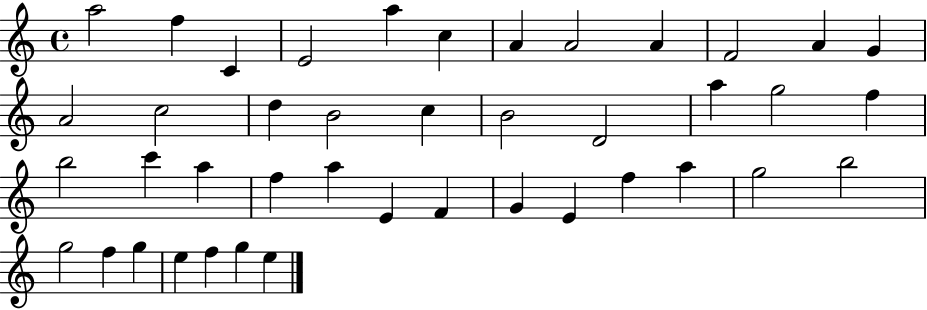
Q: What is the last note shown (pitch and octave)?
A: E5